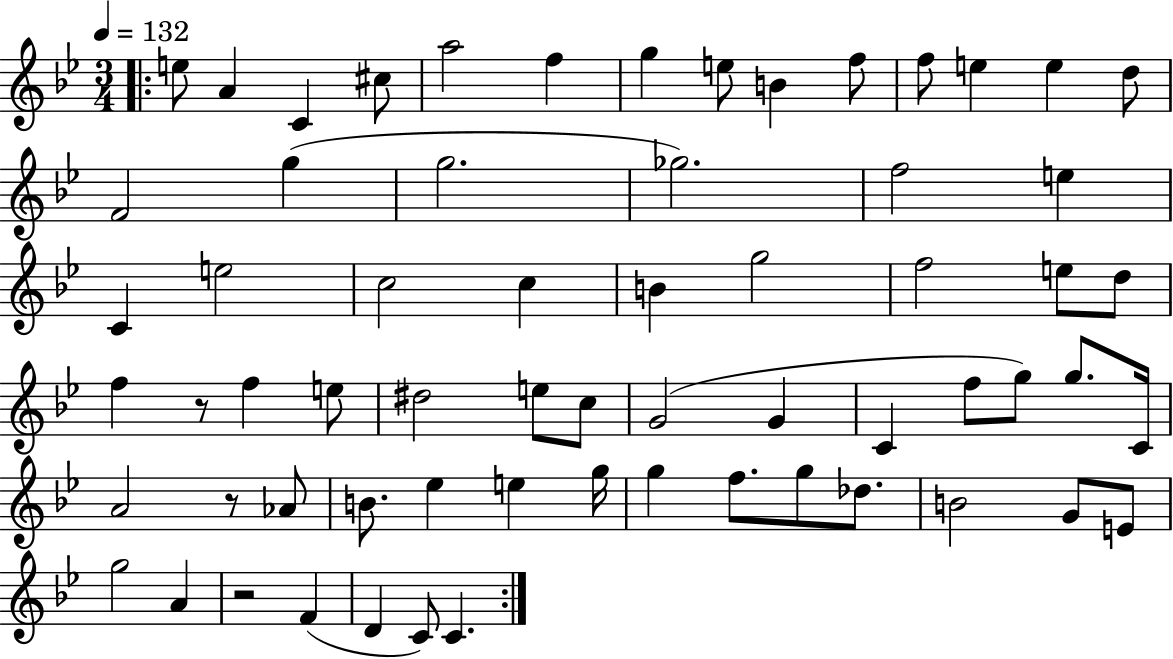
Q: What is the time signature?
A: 3/4